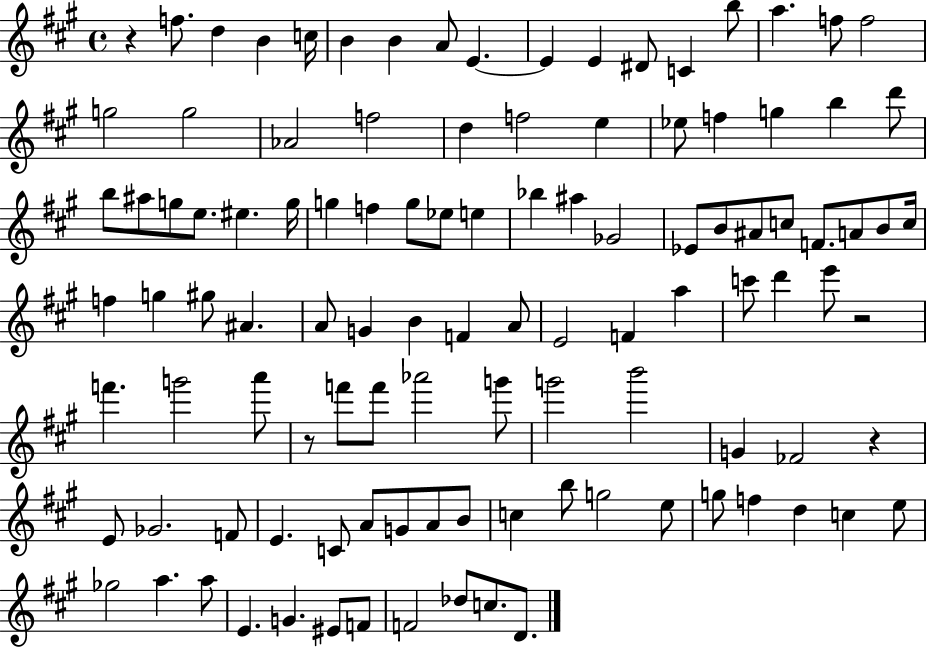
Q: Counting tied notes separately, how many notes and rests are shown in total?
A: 109